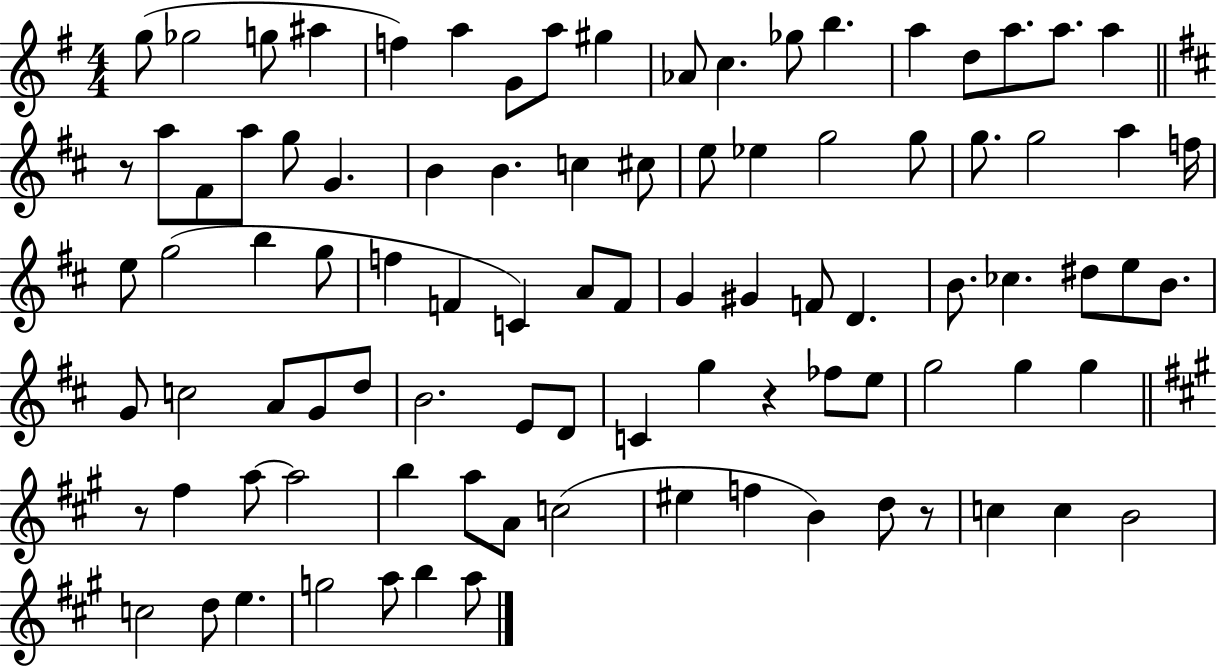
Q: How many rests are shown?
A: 4